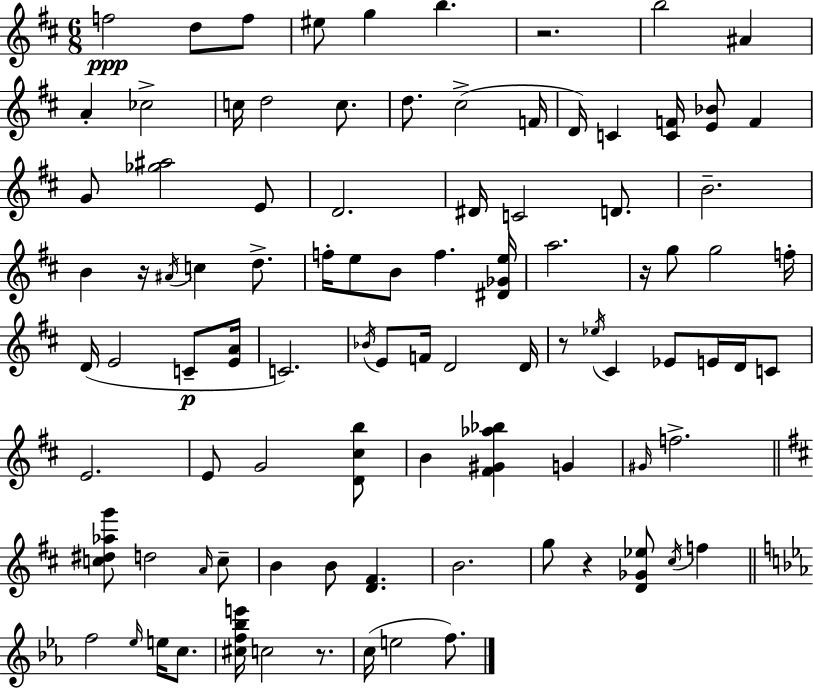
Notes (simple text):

F5/h D5/e F5/e E#5/e G5/q B5/q. R/h. B5/h A#4/q A4/q Cb5/h C5/s D5/h C5/e. D5/e. C#5/h F4/s D4/s C4/q [C4,F4]/s [E4,Bb4]/e F4/q G4/e [Gb5,A#5]/h E4/e D4/h. D#4/s C4/h D4/e. B4/h. B4/q R/s {A#4/s} C5/q D5/e. F5/s E5/e B4/e F5/q. [D#4,Gb4,E5]/s A5/h. R/s G5/e G5/h F5/s D4/s E4/h C4/e [E4,A4]/s C4/h. {Bb4/s} E4/e F4/s D4/h D4/s R/e {Eb5/s} C#4/q Eb4/e E4/s D4/s C4/e E4/h. E4/e G4/h [D4,C#5,B5]/e B4/q [F#4,G#4,Ab5,Bb5]/q G4/q {G#4/s} F5/h. [C5,D#5,Ab5,G6]/e D5/h {A4/s} C5/e B4/q B4/e [D4,F#4]/q. B4/h. G5/e R/q [D4,Gb4,Eb5]/e {C#5/s} F5/q F5/h {Eb5/s} E5/s C5/e. [C#5,F5,Bb5,E6]/s C5/h R/e. C5/s E5/h F5/e.